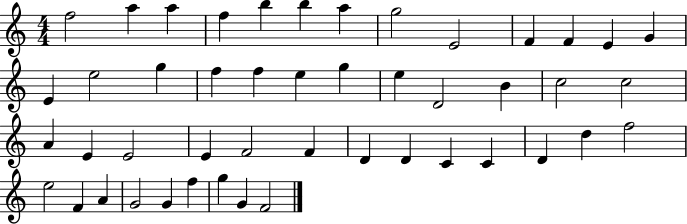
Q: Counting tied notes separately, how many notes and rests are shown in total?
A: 47